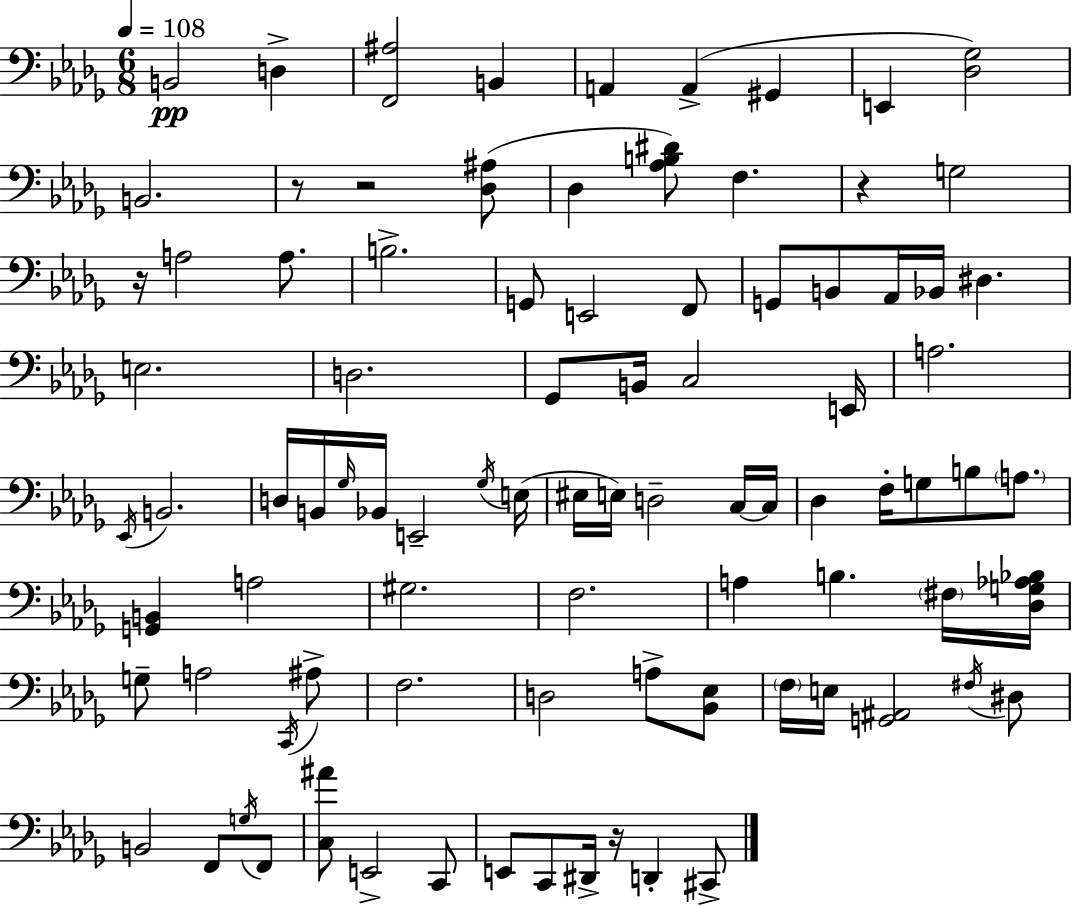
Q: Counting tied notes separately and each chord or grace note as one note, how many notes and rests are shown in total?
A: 90